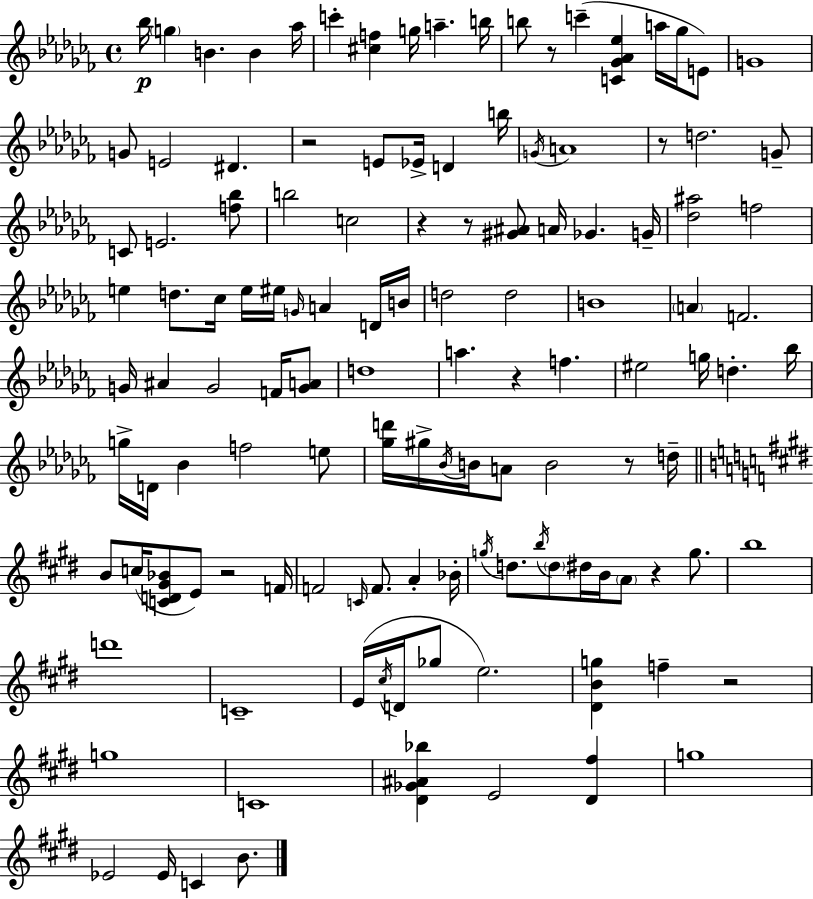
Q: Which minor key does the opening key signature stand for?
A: Ab minor